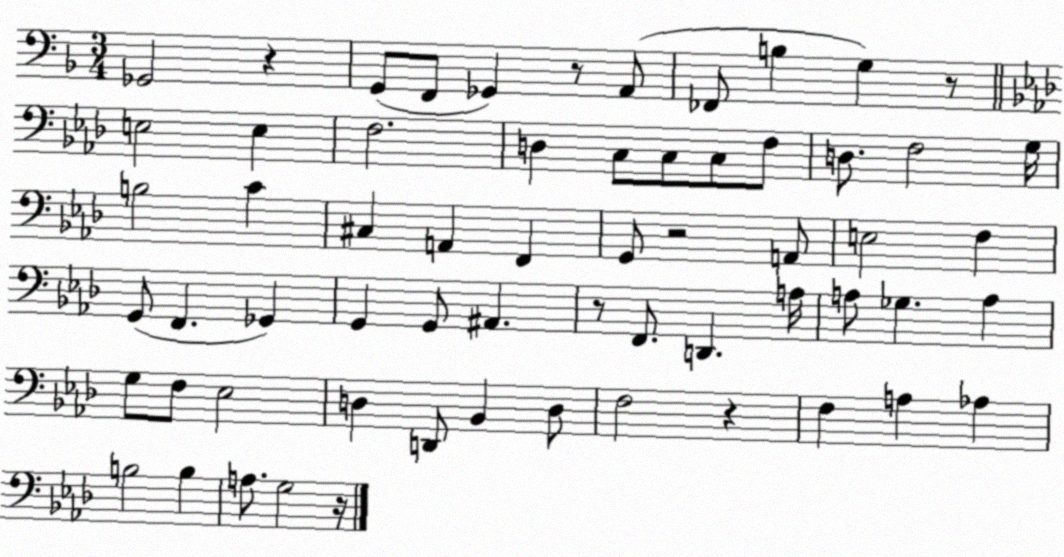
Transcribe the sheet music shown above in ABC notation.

X:1
T:
M:3/4
L:1/8
K:F clef=bass
_G,,4 z2 | (G,, F,, _G,,2) z (A,, | _F,, =B,2 G,2) z ||
K:Ab clef=bass
=E,4 =E,2 | F,6 | =D,2 C, C, C, F, | =D,3/2 F,4 G,/2 |
=B,4 C2 | ^C,2 =A,,2 F,,2 | G,, z4 =A,, | =E,4 F,2 |
(G,, F,,3 _G,,2) | G,,2 G,, ^A,,3 | z F,,3/2 =D,,3 =A,/2 | =A, _G,3 =A,2 |
G, F, E,4 | =D,2 =D,, B,,2 =D, | F,4 z2 | F,2 =A,2 _A,2 |
=B,4 =B,2 | =A,3/2 G,4 z/2 |]